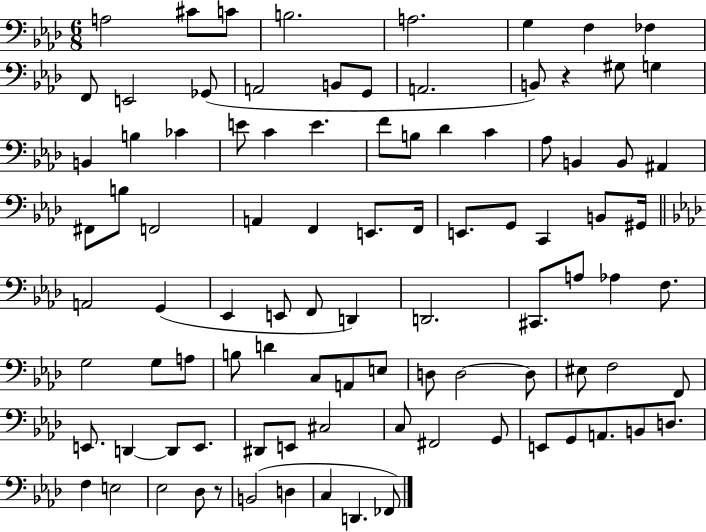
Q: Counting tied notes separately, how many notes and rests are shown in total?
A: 95